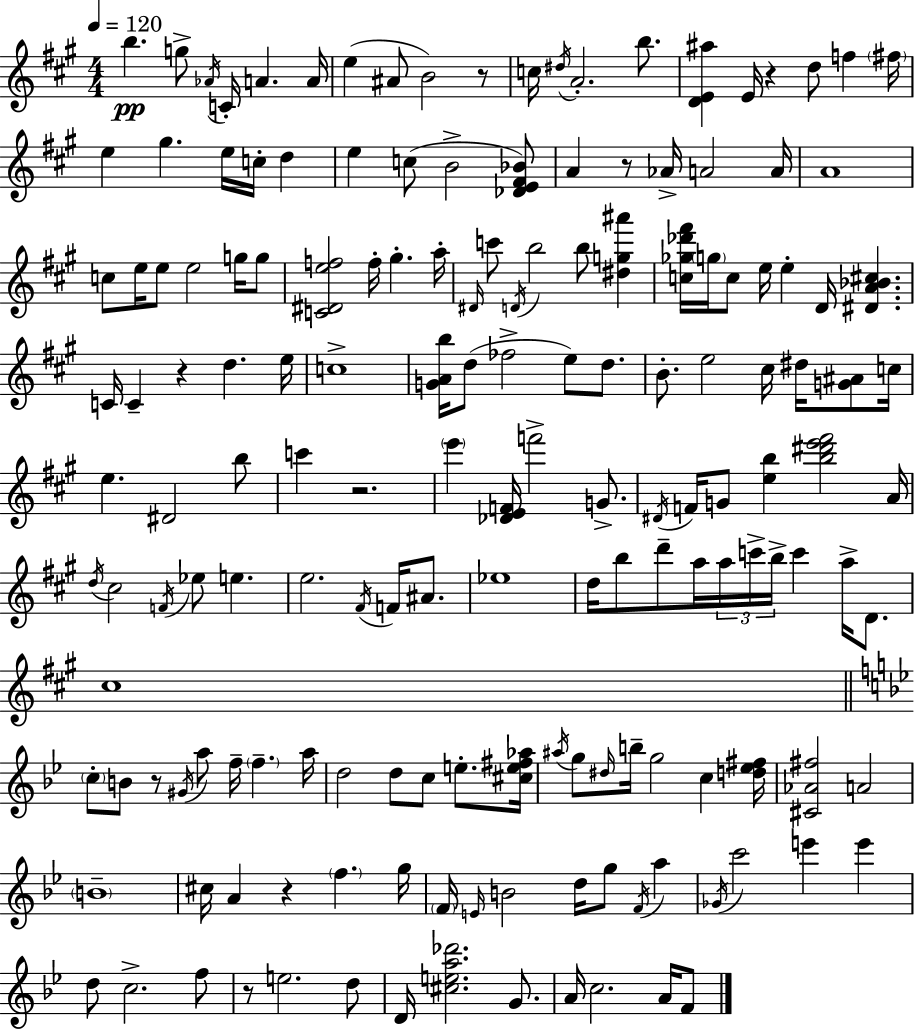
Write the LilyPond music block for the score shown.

{
  \clef treble
  \numericTimeSignature
  \time 4/4
  \key a \major
  \tempo 4 = 120
  b''4.\pp g''8-> \acciaccatura { aes'16 } c'16-. a'4. a'16 | e''4( ais'8 b'2) r8 | c''16 \acciaccatura { dis''16 } a'2.-. b''8. | <d' e' ais''>4 e'16 r4 d''8 f''4 \parenthesize fis''16 | \break e''4 gis''4. e''16 c''16-. d''4 | e''4 c''8( b'2-> <des' e' fis' bes'>8) | a'4 r8 aes'16-> a'2 a'16 | a'1 | \break c''8 e''16 e''8 e''2 g''16 g''8 | <c' dis' e'' f''>2 f''16-. gis''4.-. a''16-. | \grace { dis'16 } c'''8 \acciaccatura { d'16 } b''2 b''8 <dis'' g'' ais'''>4 | <c'' ges'' des''' fis'''>16 \parenthesize g''16 c''8 e''16 e''4-. d'16 <dis' a' bes' cis''>4. | \break c'16 c'4-- r4 d''4. e''16 | c''1-> | <g' a' b''>16 d''8( fes''2-> e''8) d''8. | b'8.-. e''2 cis''16 dis''16 <g' ais'>8 c''16 | \break e''4. dis'2 b''8 | c'''4 r2. | \parenthesize e'''4 <des' e' f'>16 f'''2-> g'8.-> | \acciaccatura { dis'16 } f'16 g'8 <e'' b''>4 <b'' dis''' e''' fis'''>2 a'16 | \break \acciaccatura { d''16 } cis''2 \acciaccatura { f'16 } ees''8 e''4. | e''2. \acciaccatura { fis'16 } f'16 ais'8. | ees''1 | d''16 b''8 d'''8-- a''16 \tuplet 3/2 { a''16 c'''16-> b''16-> } c'''4 a''16-> d'8. | \break cis''1 | \bar "||" \break \key bes \major \parenthesize c''8-. b'8 r8 \acciaccatura { gis'16 } a''8 f''16-- \parenthesize f''4.-- a''16 | d''2 d''8 c''8 e''8.-. <cis'' e'' fis'' aes''>16 | \acciaccatura { ais''16 } g''8 \grace { dis''16 } b''16-- g''2 c''4 <d'' ees'' fis''>16 | <cis' aes' fis''>2 a'2 | \break \parenthesize b'1-- | cis''16 a'4 r4 \parenthesize f''4. g''16 | \parenthesize f'16 \grace { e'16 } b'2 d''16 g''8 \acciaccatura { f'16 } a''4 | \acciaccatura { ges'16 } c'''2 e'''4 e'''4 | \break d''8 c''2.-> f''8 | r8 e''2. d''8 | d'16 <cis'' e'' a'' des'''>2. g'8. | a'16 c''2. a'16 f'8 | \break \bar "|."
}